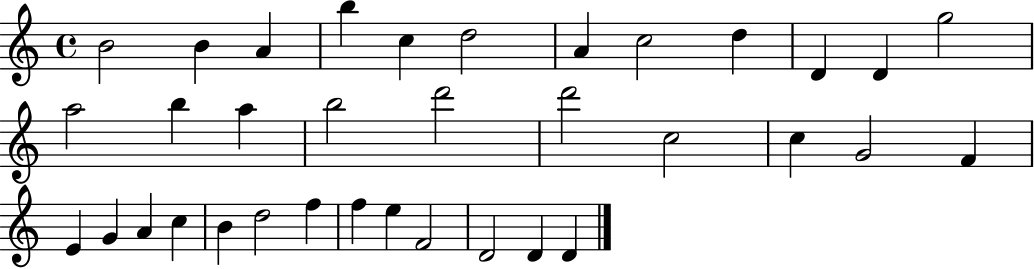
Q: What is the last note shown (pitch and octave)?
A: D4